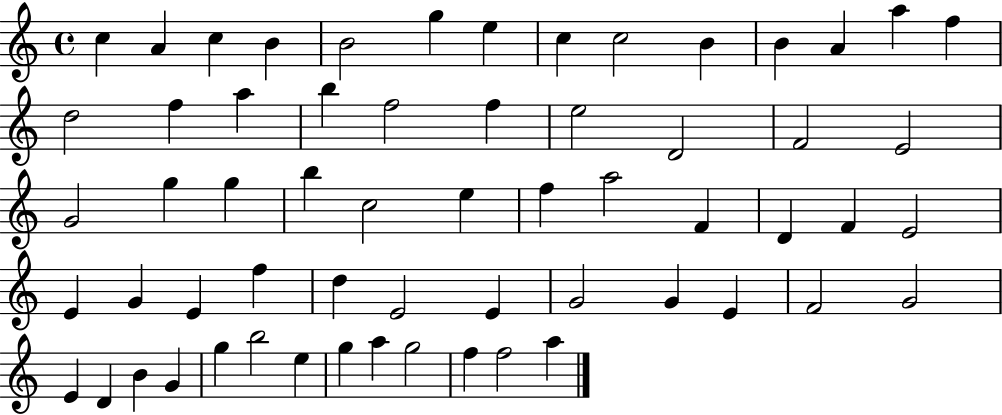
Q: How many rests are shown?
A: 0